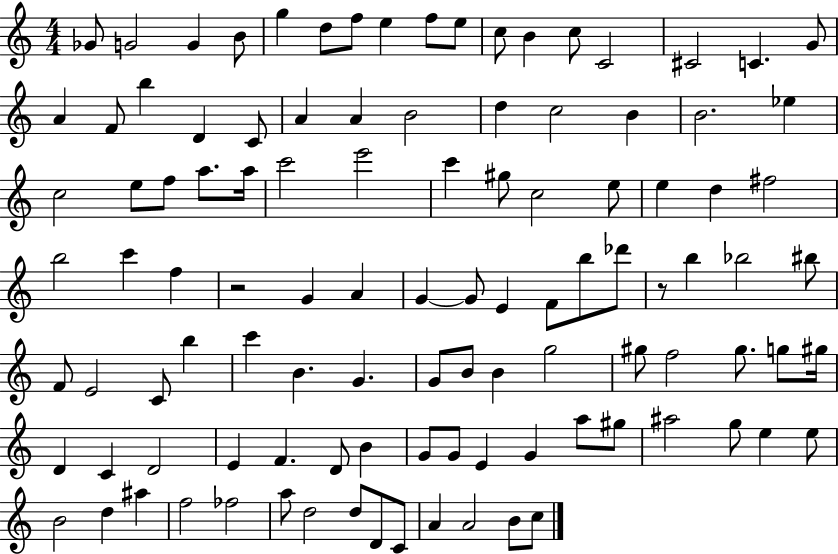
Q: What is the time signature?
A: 4/4